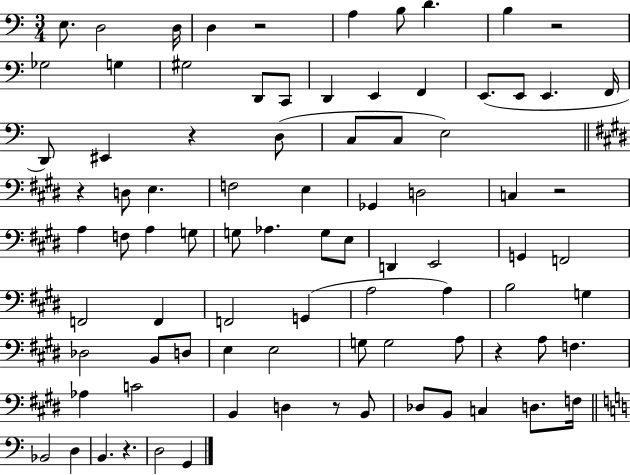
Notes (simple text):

E3/e. D3/h D3/s D3/q R/h A3/q B3/e D4/q. B3/q R/h Gb3/h G3/q G#3/h D2/e C2/e D2/q E2/q F2/q E2/e. E2/e E2/q. F2/s D2/e E#2/q R/q D3/e C3/e C3/e E3/h R/q D3/e E3/q. F3/h E3/q Gb2/q D3/h C3/q R/h A3/q F3/e A3/q G3/e G3/e Ab3/q. G3/e E3/e D2/q E2/h G2/q F2/h F2/h F2/q F2/h G2/q A3/h A3/q B3/h G3/q Db3/h B2/e D3/e E3/q E3/h G3/e G3/h A3/e R/q A3/e F3/q. Ab3/q C4/h B2/q D3/q R/e B2/e Db3/e B2/e C3/q D3/e. F3/s Bb2/h D3/q B2/q. R/q. D3/h G2/q